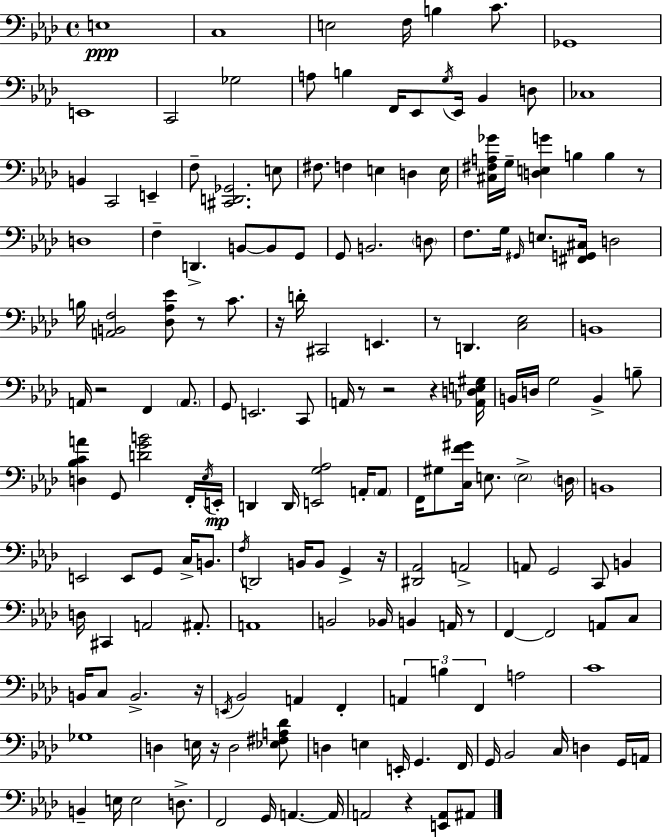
X:1
T:
M:C
L:1/8
K:Ab clef=bass
!ppp!=E,8 | C,8 | =E,4 F,/2 =B,2 C3/2 | _G,,8 |
=E,,8 | C,,4 _G,4 | =A, =B,2 F,,/2 E,, {/G,/2} E,,/2 _B,,2 =D, | _C,8 |
=B,,2 C,,4 !tenuto!=E,,2 | !tenuto!F, [^C,,=D,,_G,,]6 =E, | ^F,3/2 =F,2 =E,2 =D,2 =E,/2 | [^C,^F,=A,_G]/2 !tenuto!=G,/2 [=D,=E,=G]2 =B,2 =B,2 z |
=D,8 | !tenuto!F,2 !accent!=D,,3 =B,,- =B,, G,, | G,, =B,,6 =D, | F,3/2 G,/2 {^G,,/2} =E,3/2 [^F,,=G,,^C,]/2 =D,4 |
=B,/2 [=A,,=B,,F,]4 [D,_A,E] z C3/2 | z/2 .=D/2 ^C,,4 =E,,3 | z =D,,3 [C,E,]4 | =B,,8 |
=A,,/2 z4 F,,2 =A,,3/2 | G,, =E,,6 C,, | =A,,/2 z z4 z2 [_A,,=D,=E,^G,]/2 | =B,,/2 =D,/2 G,4 !accent!=B,,2 !tenuto!=B, |
[=D,B,C=A]2 G,, [=DG=B]4 .F,,/2 {/E,/2} !mp!.=E,,/2 | =D,,2 =D,,/2 [=E,,G,A,]4 .=A,,/2 =A,, | F,,/2 ^G, [C,F^G]/2 =E,3/2 !accent!=E,4 =D,/2 | =B,,8 |
=E,,4 =E,, G,, !accent!C,/2 =B,,3/2 | {/F,/2} =D,,4 =B,,/2 =B,, !accent!G,,2 z/2 | [^D,,A,,]4 !accent!=A,,4 | =A,, G,,4 C,, =B,,2 |
=D,/2 ^C,,2 =A,,4 .^A,,3/2 | =A,,8 | =B,,4 _B,,/2 =B,,2 =A,,/2 z | F,,2- F,,4 =A,, C, |
=B,,/2 C, !accent!=B,,6 z/2 | {/=E,,/2} B,,4 =A,,2 .F,,2 | (3=A,,2 =B,2 F,,2 =A,4 | C8 |
_G,8 | =D,2 =E,/2 z/2 =D,4 [_E,^F,=A,_D] | =D,2 =E,2 .=E,,/2 G,,3 F,,/2 | G,,/2 B,,4 C,/2 =D,2 G,,/2 =A,,/2 |
!tenuto!=B,,2 =E,/2 =E,4 !accent!=D,3/2 | F,,4 G,,/2 =A,,3- =A,,/2 | =A,,4 z2 [=E,,=A,,] ^A,, |]